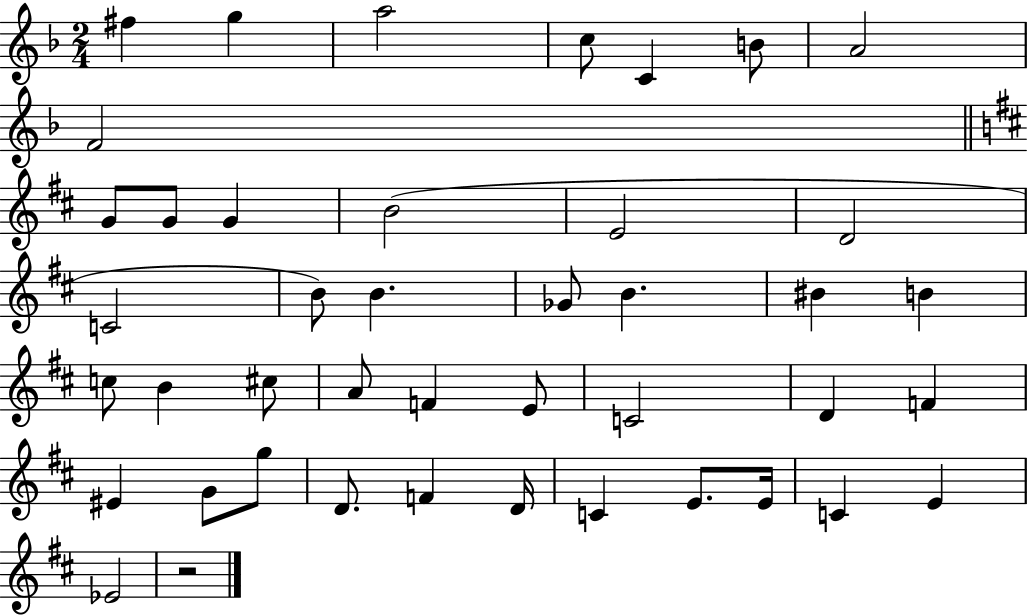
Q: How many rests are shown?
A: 1